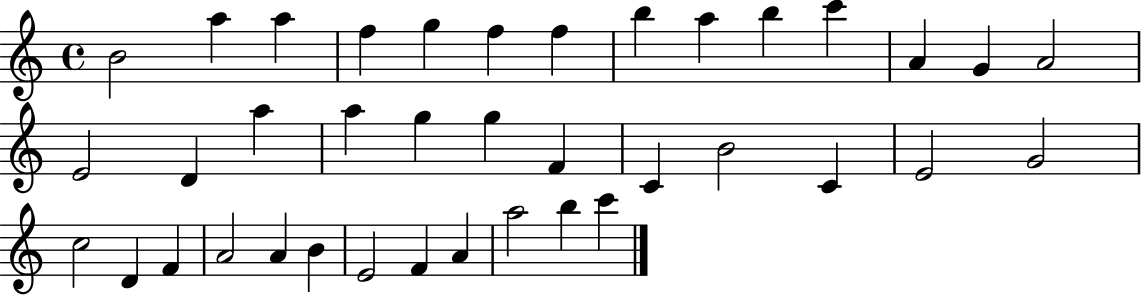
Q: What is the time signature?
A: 4/4